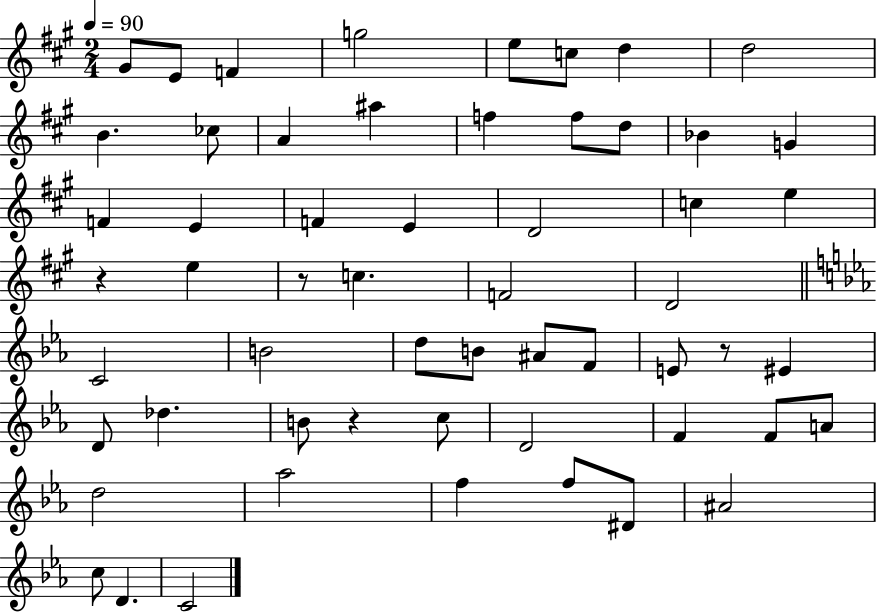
{
  \clef treble
  \numericTimeSignature
  \time 2/4
  \key a \major
  \tempo 4 = 90
  gis'8 e'8 f'4 | g''2 | e''8 c''8 d''4 | d''2 | \break b'4. ces''8 | a'4 ais''4 | f''4 f''8 d''8 | bes'4 g'4 | \break f'4 e'4 | f'4 e'4 | d'2 | c''4 e''4 | \break r4 e''4 | r8 c''4. | f'2 | d'2 | \break \bar "||" \break \key ees \major c'2 | b'2 | d''8 b'8 ais'8 f'8 | e'8 r8 eis'4 | \break d'8 des''4. | b'8 r4 c''8 | d'2 | f'4 f'8 a'8 | \break d''2 | aes''2 | f''4 f''8 dis'8 | ais'2 | \break c''8 d'4. | c'2 | \bar "|."
}